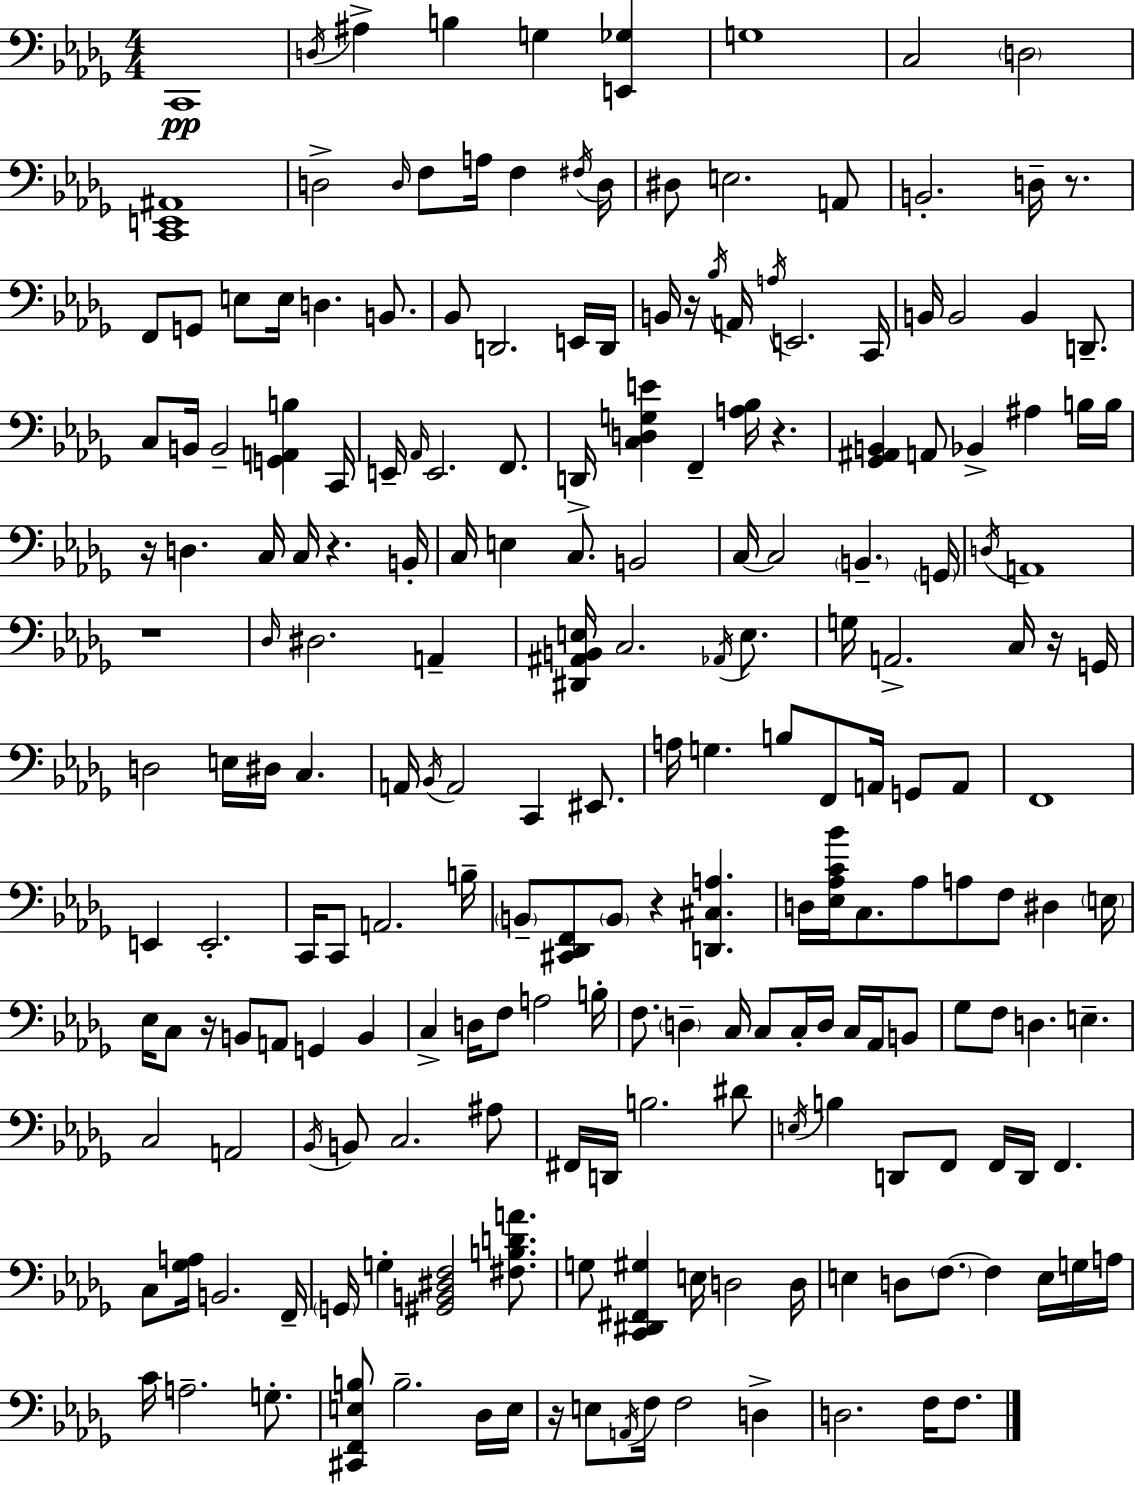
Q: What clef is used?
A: bass